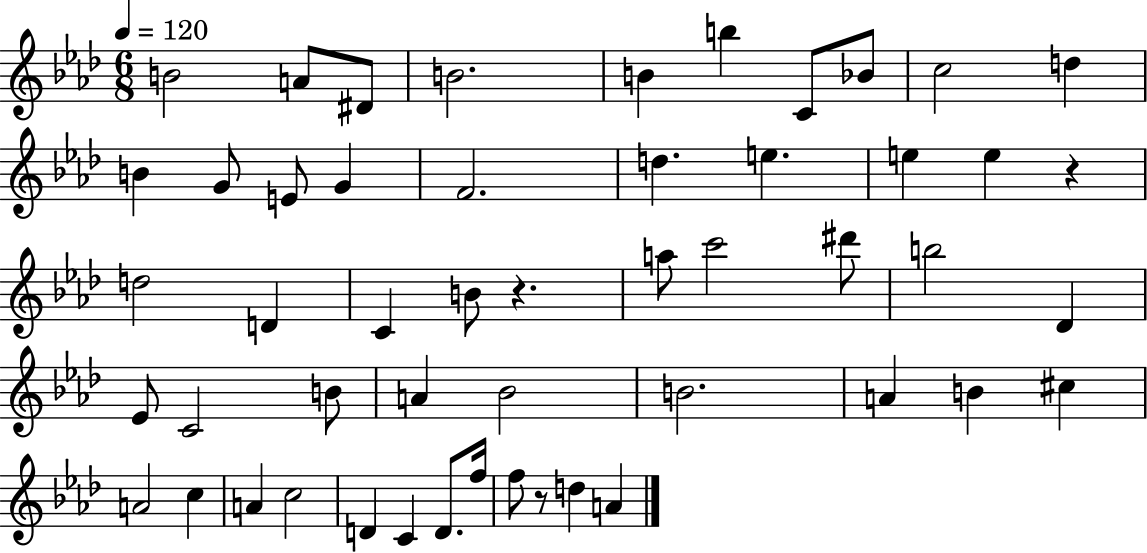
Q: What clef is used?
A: treble